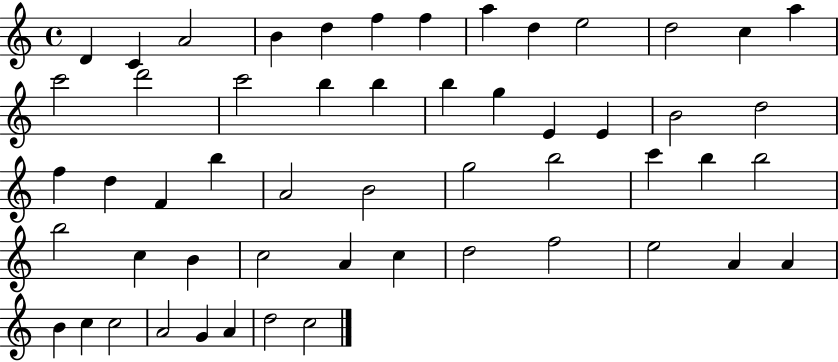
X:1
T:
M:C
L:1/8
K:C
D2 C2 A4 | B2 d2 f2 f2 | a2 d2 e4 | d4 c2 a2 |
c'4 d'4 | c'4 b2 b2 | b2 g2 E2 E2 | B4 d4 |
f2 d2 F2 b2 | A4 B4 | g4 b4 | c'2 b2 b4 |
b4 c2 B2 | c4 A2 c2 | d4 f4 | e4 A2 A2 |
B2 c2 c4 | A4 G2 A2 | d4 c4 |]